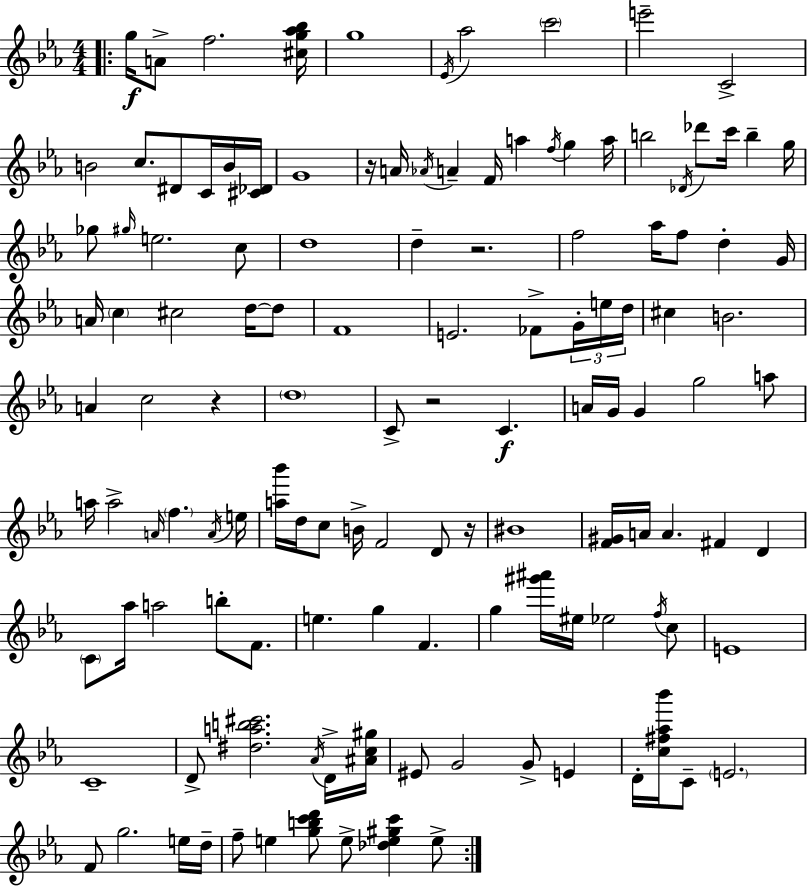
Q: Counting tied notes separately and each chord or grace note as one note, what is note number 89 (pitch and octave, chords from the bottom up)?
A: E5